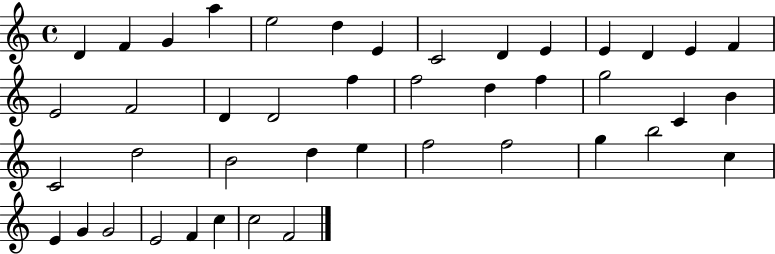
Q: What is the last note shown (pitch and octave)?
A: F4